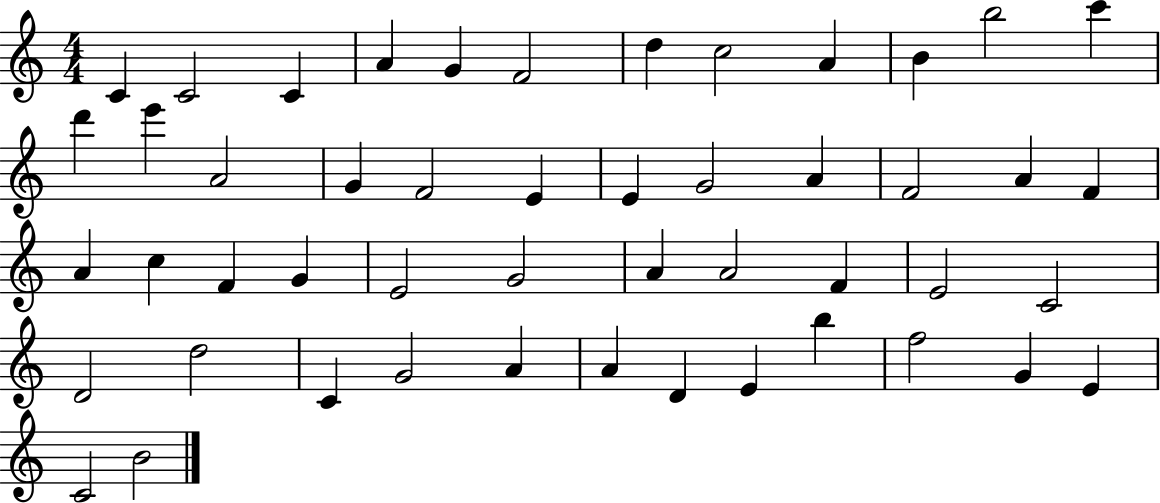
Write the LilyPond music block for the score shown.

{
  \clef treble
  \numericTimeSignature
  \time 4/4
  \key c \major
  c'4 c'2 c'4 | a'4 g'4 f'2 | d''4 c''2 a'4 | b'4 b''2 c'''4 | \break d'''4 e'''4 a'2 | g'4 f'2 e'4 | e'4 g'2 a'4 | f'2 a'4 f'4 | \break a'4 c''4 f'4 g'4 | e'2 g'2 | a'4 a'2 f'4 | e'2 c'2 | \break d'2 d''2 | c'4 g'2 a'4 | a'4 d'4 e'4 b''4 | f''2 g'4 e'4 | \break c'2 b'2 | \bar "|."
}